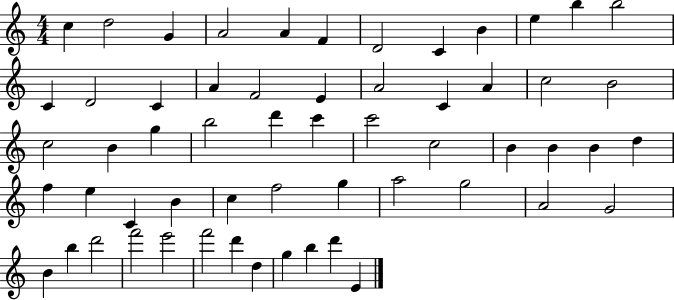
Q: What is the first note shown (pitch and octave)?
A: C5